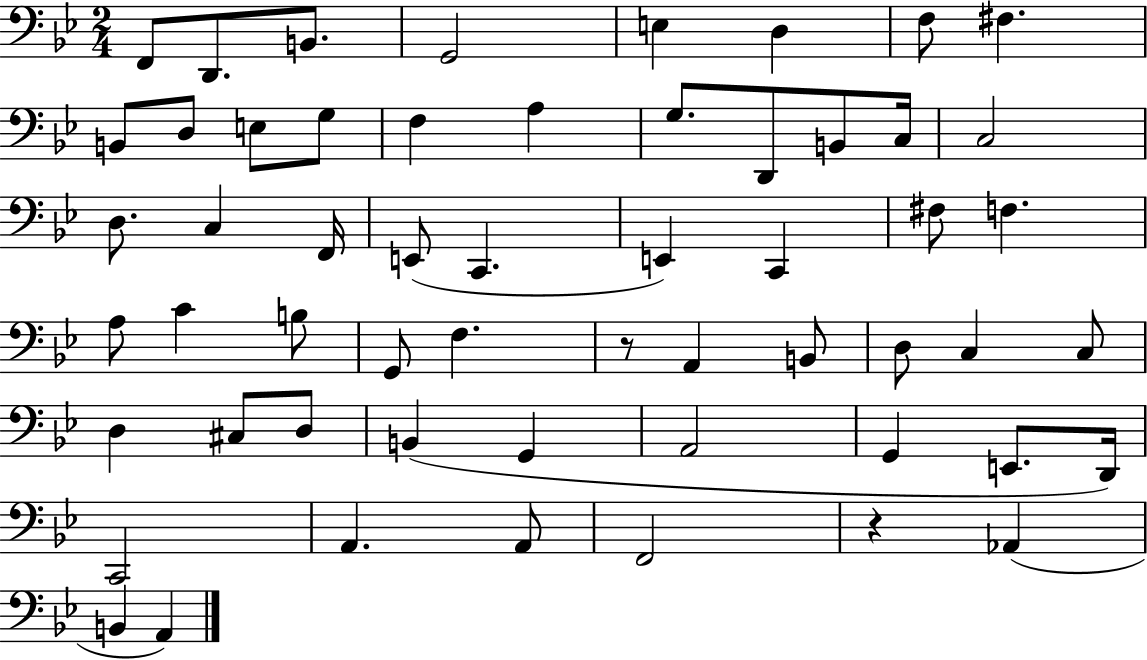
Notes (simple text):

F2/e D2/e. B2/e. G2/h E3/q D3/q F3/e F#3/q. B2/e D3/e E3/e G3/e F3/q A3/q G3/e. D2/e B2/e C3/s C3/h D3/e. C3/q F2/s E2/e C2/q. E2/q C2/q F#3/e F3/q. A3/e C4/q B3/e G2/e F3/q. R/e A2/q B2/e D3/e C3/q C3/e D3/q C#3/e D3/e B2/q G2/q A2/h G2/q E2/e. D2/s C2/h A2/q. A2/e F2/h R/q Ab2/q B2/q A2/q